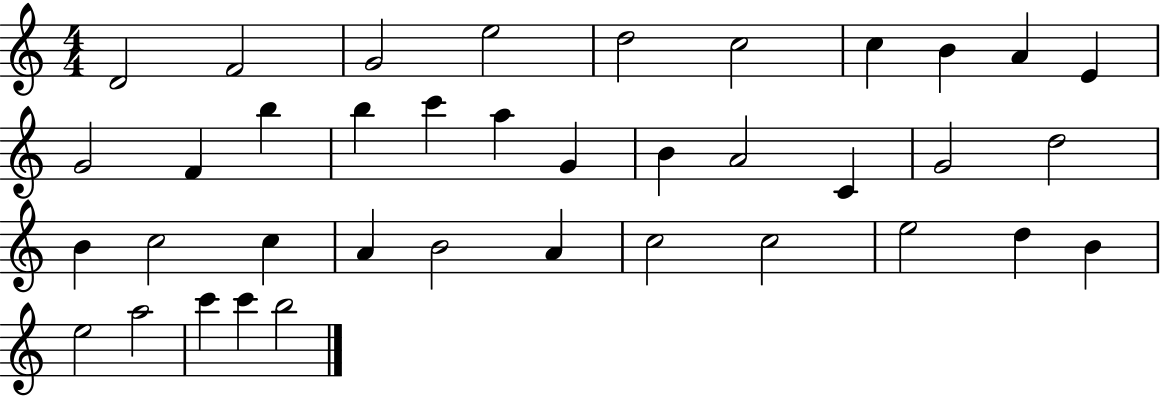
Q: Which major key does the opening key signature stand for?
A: C major